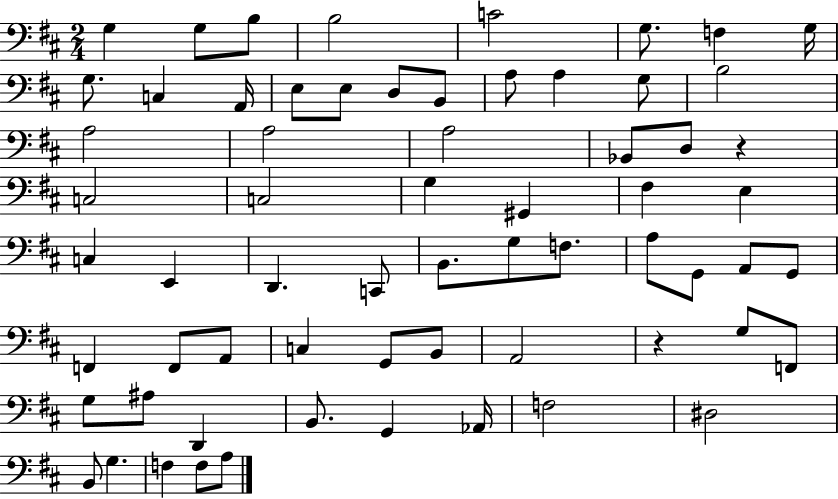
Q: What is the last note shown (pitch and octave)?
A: A3